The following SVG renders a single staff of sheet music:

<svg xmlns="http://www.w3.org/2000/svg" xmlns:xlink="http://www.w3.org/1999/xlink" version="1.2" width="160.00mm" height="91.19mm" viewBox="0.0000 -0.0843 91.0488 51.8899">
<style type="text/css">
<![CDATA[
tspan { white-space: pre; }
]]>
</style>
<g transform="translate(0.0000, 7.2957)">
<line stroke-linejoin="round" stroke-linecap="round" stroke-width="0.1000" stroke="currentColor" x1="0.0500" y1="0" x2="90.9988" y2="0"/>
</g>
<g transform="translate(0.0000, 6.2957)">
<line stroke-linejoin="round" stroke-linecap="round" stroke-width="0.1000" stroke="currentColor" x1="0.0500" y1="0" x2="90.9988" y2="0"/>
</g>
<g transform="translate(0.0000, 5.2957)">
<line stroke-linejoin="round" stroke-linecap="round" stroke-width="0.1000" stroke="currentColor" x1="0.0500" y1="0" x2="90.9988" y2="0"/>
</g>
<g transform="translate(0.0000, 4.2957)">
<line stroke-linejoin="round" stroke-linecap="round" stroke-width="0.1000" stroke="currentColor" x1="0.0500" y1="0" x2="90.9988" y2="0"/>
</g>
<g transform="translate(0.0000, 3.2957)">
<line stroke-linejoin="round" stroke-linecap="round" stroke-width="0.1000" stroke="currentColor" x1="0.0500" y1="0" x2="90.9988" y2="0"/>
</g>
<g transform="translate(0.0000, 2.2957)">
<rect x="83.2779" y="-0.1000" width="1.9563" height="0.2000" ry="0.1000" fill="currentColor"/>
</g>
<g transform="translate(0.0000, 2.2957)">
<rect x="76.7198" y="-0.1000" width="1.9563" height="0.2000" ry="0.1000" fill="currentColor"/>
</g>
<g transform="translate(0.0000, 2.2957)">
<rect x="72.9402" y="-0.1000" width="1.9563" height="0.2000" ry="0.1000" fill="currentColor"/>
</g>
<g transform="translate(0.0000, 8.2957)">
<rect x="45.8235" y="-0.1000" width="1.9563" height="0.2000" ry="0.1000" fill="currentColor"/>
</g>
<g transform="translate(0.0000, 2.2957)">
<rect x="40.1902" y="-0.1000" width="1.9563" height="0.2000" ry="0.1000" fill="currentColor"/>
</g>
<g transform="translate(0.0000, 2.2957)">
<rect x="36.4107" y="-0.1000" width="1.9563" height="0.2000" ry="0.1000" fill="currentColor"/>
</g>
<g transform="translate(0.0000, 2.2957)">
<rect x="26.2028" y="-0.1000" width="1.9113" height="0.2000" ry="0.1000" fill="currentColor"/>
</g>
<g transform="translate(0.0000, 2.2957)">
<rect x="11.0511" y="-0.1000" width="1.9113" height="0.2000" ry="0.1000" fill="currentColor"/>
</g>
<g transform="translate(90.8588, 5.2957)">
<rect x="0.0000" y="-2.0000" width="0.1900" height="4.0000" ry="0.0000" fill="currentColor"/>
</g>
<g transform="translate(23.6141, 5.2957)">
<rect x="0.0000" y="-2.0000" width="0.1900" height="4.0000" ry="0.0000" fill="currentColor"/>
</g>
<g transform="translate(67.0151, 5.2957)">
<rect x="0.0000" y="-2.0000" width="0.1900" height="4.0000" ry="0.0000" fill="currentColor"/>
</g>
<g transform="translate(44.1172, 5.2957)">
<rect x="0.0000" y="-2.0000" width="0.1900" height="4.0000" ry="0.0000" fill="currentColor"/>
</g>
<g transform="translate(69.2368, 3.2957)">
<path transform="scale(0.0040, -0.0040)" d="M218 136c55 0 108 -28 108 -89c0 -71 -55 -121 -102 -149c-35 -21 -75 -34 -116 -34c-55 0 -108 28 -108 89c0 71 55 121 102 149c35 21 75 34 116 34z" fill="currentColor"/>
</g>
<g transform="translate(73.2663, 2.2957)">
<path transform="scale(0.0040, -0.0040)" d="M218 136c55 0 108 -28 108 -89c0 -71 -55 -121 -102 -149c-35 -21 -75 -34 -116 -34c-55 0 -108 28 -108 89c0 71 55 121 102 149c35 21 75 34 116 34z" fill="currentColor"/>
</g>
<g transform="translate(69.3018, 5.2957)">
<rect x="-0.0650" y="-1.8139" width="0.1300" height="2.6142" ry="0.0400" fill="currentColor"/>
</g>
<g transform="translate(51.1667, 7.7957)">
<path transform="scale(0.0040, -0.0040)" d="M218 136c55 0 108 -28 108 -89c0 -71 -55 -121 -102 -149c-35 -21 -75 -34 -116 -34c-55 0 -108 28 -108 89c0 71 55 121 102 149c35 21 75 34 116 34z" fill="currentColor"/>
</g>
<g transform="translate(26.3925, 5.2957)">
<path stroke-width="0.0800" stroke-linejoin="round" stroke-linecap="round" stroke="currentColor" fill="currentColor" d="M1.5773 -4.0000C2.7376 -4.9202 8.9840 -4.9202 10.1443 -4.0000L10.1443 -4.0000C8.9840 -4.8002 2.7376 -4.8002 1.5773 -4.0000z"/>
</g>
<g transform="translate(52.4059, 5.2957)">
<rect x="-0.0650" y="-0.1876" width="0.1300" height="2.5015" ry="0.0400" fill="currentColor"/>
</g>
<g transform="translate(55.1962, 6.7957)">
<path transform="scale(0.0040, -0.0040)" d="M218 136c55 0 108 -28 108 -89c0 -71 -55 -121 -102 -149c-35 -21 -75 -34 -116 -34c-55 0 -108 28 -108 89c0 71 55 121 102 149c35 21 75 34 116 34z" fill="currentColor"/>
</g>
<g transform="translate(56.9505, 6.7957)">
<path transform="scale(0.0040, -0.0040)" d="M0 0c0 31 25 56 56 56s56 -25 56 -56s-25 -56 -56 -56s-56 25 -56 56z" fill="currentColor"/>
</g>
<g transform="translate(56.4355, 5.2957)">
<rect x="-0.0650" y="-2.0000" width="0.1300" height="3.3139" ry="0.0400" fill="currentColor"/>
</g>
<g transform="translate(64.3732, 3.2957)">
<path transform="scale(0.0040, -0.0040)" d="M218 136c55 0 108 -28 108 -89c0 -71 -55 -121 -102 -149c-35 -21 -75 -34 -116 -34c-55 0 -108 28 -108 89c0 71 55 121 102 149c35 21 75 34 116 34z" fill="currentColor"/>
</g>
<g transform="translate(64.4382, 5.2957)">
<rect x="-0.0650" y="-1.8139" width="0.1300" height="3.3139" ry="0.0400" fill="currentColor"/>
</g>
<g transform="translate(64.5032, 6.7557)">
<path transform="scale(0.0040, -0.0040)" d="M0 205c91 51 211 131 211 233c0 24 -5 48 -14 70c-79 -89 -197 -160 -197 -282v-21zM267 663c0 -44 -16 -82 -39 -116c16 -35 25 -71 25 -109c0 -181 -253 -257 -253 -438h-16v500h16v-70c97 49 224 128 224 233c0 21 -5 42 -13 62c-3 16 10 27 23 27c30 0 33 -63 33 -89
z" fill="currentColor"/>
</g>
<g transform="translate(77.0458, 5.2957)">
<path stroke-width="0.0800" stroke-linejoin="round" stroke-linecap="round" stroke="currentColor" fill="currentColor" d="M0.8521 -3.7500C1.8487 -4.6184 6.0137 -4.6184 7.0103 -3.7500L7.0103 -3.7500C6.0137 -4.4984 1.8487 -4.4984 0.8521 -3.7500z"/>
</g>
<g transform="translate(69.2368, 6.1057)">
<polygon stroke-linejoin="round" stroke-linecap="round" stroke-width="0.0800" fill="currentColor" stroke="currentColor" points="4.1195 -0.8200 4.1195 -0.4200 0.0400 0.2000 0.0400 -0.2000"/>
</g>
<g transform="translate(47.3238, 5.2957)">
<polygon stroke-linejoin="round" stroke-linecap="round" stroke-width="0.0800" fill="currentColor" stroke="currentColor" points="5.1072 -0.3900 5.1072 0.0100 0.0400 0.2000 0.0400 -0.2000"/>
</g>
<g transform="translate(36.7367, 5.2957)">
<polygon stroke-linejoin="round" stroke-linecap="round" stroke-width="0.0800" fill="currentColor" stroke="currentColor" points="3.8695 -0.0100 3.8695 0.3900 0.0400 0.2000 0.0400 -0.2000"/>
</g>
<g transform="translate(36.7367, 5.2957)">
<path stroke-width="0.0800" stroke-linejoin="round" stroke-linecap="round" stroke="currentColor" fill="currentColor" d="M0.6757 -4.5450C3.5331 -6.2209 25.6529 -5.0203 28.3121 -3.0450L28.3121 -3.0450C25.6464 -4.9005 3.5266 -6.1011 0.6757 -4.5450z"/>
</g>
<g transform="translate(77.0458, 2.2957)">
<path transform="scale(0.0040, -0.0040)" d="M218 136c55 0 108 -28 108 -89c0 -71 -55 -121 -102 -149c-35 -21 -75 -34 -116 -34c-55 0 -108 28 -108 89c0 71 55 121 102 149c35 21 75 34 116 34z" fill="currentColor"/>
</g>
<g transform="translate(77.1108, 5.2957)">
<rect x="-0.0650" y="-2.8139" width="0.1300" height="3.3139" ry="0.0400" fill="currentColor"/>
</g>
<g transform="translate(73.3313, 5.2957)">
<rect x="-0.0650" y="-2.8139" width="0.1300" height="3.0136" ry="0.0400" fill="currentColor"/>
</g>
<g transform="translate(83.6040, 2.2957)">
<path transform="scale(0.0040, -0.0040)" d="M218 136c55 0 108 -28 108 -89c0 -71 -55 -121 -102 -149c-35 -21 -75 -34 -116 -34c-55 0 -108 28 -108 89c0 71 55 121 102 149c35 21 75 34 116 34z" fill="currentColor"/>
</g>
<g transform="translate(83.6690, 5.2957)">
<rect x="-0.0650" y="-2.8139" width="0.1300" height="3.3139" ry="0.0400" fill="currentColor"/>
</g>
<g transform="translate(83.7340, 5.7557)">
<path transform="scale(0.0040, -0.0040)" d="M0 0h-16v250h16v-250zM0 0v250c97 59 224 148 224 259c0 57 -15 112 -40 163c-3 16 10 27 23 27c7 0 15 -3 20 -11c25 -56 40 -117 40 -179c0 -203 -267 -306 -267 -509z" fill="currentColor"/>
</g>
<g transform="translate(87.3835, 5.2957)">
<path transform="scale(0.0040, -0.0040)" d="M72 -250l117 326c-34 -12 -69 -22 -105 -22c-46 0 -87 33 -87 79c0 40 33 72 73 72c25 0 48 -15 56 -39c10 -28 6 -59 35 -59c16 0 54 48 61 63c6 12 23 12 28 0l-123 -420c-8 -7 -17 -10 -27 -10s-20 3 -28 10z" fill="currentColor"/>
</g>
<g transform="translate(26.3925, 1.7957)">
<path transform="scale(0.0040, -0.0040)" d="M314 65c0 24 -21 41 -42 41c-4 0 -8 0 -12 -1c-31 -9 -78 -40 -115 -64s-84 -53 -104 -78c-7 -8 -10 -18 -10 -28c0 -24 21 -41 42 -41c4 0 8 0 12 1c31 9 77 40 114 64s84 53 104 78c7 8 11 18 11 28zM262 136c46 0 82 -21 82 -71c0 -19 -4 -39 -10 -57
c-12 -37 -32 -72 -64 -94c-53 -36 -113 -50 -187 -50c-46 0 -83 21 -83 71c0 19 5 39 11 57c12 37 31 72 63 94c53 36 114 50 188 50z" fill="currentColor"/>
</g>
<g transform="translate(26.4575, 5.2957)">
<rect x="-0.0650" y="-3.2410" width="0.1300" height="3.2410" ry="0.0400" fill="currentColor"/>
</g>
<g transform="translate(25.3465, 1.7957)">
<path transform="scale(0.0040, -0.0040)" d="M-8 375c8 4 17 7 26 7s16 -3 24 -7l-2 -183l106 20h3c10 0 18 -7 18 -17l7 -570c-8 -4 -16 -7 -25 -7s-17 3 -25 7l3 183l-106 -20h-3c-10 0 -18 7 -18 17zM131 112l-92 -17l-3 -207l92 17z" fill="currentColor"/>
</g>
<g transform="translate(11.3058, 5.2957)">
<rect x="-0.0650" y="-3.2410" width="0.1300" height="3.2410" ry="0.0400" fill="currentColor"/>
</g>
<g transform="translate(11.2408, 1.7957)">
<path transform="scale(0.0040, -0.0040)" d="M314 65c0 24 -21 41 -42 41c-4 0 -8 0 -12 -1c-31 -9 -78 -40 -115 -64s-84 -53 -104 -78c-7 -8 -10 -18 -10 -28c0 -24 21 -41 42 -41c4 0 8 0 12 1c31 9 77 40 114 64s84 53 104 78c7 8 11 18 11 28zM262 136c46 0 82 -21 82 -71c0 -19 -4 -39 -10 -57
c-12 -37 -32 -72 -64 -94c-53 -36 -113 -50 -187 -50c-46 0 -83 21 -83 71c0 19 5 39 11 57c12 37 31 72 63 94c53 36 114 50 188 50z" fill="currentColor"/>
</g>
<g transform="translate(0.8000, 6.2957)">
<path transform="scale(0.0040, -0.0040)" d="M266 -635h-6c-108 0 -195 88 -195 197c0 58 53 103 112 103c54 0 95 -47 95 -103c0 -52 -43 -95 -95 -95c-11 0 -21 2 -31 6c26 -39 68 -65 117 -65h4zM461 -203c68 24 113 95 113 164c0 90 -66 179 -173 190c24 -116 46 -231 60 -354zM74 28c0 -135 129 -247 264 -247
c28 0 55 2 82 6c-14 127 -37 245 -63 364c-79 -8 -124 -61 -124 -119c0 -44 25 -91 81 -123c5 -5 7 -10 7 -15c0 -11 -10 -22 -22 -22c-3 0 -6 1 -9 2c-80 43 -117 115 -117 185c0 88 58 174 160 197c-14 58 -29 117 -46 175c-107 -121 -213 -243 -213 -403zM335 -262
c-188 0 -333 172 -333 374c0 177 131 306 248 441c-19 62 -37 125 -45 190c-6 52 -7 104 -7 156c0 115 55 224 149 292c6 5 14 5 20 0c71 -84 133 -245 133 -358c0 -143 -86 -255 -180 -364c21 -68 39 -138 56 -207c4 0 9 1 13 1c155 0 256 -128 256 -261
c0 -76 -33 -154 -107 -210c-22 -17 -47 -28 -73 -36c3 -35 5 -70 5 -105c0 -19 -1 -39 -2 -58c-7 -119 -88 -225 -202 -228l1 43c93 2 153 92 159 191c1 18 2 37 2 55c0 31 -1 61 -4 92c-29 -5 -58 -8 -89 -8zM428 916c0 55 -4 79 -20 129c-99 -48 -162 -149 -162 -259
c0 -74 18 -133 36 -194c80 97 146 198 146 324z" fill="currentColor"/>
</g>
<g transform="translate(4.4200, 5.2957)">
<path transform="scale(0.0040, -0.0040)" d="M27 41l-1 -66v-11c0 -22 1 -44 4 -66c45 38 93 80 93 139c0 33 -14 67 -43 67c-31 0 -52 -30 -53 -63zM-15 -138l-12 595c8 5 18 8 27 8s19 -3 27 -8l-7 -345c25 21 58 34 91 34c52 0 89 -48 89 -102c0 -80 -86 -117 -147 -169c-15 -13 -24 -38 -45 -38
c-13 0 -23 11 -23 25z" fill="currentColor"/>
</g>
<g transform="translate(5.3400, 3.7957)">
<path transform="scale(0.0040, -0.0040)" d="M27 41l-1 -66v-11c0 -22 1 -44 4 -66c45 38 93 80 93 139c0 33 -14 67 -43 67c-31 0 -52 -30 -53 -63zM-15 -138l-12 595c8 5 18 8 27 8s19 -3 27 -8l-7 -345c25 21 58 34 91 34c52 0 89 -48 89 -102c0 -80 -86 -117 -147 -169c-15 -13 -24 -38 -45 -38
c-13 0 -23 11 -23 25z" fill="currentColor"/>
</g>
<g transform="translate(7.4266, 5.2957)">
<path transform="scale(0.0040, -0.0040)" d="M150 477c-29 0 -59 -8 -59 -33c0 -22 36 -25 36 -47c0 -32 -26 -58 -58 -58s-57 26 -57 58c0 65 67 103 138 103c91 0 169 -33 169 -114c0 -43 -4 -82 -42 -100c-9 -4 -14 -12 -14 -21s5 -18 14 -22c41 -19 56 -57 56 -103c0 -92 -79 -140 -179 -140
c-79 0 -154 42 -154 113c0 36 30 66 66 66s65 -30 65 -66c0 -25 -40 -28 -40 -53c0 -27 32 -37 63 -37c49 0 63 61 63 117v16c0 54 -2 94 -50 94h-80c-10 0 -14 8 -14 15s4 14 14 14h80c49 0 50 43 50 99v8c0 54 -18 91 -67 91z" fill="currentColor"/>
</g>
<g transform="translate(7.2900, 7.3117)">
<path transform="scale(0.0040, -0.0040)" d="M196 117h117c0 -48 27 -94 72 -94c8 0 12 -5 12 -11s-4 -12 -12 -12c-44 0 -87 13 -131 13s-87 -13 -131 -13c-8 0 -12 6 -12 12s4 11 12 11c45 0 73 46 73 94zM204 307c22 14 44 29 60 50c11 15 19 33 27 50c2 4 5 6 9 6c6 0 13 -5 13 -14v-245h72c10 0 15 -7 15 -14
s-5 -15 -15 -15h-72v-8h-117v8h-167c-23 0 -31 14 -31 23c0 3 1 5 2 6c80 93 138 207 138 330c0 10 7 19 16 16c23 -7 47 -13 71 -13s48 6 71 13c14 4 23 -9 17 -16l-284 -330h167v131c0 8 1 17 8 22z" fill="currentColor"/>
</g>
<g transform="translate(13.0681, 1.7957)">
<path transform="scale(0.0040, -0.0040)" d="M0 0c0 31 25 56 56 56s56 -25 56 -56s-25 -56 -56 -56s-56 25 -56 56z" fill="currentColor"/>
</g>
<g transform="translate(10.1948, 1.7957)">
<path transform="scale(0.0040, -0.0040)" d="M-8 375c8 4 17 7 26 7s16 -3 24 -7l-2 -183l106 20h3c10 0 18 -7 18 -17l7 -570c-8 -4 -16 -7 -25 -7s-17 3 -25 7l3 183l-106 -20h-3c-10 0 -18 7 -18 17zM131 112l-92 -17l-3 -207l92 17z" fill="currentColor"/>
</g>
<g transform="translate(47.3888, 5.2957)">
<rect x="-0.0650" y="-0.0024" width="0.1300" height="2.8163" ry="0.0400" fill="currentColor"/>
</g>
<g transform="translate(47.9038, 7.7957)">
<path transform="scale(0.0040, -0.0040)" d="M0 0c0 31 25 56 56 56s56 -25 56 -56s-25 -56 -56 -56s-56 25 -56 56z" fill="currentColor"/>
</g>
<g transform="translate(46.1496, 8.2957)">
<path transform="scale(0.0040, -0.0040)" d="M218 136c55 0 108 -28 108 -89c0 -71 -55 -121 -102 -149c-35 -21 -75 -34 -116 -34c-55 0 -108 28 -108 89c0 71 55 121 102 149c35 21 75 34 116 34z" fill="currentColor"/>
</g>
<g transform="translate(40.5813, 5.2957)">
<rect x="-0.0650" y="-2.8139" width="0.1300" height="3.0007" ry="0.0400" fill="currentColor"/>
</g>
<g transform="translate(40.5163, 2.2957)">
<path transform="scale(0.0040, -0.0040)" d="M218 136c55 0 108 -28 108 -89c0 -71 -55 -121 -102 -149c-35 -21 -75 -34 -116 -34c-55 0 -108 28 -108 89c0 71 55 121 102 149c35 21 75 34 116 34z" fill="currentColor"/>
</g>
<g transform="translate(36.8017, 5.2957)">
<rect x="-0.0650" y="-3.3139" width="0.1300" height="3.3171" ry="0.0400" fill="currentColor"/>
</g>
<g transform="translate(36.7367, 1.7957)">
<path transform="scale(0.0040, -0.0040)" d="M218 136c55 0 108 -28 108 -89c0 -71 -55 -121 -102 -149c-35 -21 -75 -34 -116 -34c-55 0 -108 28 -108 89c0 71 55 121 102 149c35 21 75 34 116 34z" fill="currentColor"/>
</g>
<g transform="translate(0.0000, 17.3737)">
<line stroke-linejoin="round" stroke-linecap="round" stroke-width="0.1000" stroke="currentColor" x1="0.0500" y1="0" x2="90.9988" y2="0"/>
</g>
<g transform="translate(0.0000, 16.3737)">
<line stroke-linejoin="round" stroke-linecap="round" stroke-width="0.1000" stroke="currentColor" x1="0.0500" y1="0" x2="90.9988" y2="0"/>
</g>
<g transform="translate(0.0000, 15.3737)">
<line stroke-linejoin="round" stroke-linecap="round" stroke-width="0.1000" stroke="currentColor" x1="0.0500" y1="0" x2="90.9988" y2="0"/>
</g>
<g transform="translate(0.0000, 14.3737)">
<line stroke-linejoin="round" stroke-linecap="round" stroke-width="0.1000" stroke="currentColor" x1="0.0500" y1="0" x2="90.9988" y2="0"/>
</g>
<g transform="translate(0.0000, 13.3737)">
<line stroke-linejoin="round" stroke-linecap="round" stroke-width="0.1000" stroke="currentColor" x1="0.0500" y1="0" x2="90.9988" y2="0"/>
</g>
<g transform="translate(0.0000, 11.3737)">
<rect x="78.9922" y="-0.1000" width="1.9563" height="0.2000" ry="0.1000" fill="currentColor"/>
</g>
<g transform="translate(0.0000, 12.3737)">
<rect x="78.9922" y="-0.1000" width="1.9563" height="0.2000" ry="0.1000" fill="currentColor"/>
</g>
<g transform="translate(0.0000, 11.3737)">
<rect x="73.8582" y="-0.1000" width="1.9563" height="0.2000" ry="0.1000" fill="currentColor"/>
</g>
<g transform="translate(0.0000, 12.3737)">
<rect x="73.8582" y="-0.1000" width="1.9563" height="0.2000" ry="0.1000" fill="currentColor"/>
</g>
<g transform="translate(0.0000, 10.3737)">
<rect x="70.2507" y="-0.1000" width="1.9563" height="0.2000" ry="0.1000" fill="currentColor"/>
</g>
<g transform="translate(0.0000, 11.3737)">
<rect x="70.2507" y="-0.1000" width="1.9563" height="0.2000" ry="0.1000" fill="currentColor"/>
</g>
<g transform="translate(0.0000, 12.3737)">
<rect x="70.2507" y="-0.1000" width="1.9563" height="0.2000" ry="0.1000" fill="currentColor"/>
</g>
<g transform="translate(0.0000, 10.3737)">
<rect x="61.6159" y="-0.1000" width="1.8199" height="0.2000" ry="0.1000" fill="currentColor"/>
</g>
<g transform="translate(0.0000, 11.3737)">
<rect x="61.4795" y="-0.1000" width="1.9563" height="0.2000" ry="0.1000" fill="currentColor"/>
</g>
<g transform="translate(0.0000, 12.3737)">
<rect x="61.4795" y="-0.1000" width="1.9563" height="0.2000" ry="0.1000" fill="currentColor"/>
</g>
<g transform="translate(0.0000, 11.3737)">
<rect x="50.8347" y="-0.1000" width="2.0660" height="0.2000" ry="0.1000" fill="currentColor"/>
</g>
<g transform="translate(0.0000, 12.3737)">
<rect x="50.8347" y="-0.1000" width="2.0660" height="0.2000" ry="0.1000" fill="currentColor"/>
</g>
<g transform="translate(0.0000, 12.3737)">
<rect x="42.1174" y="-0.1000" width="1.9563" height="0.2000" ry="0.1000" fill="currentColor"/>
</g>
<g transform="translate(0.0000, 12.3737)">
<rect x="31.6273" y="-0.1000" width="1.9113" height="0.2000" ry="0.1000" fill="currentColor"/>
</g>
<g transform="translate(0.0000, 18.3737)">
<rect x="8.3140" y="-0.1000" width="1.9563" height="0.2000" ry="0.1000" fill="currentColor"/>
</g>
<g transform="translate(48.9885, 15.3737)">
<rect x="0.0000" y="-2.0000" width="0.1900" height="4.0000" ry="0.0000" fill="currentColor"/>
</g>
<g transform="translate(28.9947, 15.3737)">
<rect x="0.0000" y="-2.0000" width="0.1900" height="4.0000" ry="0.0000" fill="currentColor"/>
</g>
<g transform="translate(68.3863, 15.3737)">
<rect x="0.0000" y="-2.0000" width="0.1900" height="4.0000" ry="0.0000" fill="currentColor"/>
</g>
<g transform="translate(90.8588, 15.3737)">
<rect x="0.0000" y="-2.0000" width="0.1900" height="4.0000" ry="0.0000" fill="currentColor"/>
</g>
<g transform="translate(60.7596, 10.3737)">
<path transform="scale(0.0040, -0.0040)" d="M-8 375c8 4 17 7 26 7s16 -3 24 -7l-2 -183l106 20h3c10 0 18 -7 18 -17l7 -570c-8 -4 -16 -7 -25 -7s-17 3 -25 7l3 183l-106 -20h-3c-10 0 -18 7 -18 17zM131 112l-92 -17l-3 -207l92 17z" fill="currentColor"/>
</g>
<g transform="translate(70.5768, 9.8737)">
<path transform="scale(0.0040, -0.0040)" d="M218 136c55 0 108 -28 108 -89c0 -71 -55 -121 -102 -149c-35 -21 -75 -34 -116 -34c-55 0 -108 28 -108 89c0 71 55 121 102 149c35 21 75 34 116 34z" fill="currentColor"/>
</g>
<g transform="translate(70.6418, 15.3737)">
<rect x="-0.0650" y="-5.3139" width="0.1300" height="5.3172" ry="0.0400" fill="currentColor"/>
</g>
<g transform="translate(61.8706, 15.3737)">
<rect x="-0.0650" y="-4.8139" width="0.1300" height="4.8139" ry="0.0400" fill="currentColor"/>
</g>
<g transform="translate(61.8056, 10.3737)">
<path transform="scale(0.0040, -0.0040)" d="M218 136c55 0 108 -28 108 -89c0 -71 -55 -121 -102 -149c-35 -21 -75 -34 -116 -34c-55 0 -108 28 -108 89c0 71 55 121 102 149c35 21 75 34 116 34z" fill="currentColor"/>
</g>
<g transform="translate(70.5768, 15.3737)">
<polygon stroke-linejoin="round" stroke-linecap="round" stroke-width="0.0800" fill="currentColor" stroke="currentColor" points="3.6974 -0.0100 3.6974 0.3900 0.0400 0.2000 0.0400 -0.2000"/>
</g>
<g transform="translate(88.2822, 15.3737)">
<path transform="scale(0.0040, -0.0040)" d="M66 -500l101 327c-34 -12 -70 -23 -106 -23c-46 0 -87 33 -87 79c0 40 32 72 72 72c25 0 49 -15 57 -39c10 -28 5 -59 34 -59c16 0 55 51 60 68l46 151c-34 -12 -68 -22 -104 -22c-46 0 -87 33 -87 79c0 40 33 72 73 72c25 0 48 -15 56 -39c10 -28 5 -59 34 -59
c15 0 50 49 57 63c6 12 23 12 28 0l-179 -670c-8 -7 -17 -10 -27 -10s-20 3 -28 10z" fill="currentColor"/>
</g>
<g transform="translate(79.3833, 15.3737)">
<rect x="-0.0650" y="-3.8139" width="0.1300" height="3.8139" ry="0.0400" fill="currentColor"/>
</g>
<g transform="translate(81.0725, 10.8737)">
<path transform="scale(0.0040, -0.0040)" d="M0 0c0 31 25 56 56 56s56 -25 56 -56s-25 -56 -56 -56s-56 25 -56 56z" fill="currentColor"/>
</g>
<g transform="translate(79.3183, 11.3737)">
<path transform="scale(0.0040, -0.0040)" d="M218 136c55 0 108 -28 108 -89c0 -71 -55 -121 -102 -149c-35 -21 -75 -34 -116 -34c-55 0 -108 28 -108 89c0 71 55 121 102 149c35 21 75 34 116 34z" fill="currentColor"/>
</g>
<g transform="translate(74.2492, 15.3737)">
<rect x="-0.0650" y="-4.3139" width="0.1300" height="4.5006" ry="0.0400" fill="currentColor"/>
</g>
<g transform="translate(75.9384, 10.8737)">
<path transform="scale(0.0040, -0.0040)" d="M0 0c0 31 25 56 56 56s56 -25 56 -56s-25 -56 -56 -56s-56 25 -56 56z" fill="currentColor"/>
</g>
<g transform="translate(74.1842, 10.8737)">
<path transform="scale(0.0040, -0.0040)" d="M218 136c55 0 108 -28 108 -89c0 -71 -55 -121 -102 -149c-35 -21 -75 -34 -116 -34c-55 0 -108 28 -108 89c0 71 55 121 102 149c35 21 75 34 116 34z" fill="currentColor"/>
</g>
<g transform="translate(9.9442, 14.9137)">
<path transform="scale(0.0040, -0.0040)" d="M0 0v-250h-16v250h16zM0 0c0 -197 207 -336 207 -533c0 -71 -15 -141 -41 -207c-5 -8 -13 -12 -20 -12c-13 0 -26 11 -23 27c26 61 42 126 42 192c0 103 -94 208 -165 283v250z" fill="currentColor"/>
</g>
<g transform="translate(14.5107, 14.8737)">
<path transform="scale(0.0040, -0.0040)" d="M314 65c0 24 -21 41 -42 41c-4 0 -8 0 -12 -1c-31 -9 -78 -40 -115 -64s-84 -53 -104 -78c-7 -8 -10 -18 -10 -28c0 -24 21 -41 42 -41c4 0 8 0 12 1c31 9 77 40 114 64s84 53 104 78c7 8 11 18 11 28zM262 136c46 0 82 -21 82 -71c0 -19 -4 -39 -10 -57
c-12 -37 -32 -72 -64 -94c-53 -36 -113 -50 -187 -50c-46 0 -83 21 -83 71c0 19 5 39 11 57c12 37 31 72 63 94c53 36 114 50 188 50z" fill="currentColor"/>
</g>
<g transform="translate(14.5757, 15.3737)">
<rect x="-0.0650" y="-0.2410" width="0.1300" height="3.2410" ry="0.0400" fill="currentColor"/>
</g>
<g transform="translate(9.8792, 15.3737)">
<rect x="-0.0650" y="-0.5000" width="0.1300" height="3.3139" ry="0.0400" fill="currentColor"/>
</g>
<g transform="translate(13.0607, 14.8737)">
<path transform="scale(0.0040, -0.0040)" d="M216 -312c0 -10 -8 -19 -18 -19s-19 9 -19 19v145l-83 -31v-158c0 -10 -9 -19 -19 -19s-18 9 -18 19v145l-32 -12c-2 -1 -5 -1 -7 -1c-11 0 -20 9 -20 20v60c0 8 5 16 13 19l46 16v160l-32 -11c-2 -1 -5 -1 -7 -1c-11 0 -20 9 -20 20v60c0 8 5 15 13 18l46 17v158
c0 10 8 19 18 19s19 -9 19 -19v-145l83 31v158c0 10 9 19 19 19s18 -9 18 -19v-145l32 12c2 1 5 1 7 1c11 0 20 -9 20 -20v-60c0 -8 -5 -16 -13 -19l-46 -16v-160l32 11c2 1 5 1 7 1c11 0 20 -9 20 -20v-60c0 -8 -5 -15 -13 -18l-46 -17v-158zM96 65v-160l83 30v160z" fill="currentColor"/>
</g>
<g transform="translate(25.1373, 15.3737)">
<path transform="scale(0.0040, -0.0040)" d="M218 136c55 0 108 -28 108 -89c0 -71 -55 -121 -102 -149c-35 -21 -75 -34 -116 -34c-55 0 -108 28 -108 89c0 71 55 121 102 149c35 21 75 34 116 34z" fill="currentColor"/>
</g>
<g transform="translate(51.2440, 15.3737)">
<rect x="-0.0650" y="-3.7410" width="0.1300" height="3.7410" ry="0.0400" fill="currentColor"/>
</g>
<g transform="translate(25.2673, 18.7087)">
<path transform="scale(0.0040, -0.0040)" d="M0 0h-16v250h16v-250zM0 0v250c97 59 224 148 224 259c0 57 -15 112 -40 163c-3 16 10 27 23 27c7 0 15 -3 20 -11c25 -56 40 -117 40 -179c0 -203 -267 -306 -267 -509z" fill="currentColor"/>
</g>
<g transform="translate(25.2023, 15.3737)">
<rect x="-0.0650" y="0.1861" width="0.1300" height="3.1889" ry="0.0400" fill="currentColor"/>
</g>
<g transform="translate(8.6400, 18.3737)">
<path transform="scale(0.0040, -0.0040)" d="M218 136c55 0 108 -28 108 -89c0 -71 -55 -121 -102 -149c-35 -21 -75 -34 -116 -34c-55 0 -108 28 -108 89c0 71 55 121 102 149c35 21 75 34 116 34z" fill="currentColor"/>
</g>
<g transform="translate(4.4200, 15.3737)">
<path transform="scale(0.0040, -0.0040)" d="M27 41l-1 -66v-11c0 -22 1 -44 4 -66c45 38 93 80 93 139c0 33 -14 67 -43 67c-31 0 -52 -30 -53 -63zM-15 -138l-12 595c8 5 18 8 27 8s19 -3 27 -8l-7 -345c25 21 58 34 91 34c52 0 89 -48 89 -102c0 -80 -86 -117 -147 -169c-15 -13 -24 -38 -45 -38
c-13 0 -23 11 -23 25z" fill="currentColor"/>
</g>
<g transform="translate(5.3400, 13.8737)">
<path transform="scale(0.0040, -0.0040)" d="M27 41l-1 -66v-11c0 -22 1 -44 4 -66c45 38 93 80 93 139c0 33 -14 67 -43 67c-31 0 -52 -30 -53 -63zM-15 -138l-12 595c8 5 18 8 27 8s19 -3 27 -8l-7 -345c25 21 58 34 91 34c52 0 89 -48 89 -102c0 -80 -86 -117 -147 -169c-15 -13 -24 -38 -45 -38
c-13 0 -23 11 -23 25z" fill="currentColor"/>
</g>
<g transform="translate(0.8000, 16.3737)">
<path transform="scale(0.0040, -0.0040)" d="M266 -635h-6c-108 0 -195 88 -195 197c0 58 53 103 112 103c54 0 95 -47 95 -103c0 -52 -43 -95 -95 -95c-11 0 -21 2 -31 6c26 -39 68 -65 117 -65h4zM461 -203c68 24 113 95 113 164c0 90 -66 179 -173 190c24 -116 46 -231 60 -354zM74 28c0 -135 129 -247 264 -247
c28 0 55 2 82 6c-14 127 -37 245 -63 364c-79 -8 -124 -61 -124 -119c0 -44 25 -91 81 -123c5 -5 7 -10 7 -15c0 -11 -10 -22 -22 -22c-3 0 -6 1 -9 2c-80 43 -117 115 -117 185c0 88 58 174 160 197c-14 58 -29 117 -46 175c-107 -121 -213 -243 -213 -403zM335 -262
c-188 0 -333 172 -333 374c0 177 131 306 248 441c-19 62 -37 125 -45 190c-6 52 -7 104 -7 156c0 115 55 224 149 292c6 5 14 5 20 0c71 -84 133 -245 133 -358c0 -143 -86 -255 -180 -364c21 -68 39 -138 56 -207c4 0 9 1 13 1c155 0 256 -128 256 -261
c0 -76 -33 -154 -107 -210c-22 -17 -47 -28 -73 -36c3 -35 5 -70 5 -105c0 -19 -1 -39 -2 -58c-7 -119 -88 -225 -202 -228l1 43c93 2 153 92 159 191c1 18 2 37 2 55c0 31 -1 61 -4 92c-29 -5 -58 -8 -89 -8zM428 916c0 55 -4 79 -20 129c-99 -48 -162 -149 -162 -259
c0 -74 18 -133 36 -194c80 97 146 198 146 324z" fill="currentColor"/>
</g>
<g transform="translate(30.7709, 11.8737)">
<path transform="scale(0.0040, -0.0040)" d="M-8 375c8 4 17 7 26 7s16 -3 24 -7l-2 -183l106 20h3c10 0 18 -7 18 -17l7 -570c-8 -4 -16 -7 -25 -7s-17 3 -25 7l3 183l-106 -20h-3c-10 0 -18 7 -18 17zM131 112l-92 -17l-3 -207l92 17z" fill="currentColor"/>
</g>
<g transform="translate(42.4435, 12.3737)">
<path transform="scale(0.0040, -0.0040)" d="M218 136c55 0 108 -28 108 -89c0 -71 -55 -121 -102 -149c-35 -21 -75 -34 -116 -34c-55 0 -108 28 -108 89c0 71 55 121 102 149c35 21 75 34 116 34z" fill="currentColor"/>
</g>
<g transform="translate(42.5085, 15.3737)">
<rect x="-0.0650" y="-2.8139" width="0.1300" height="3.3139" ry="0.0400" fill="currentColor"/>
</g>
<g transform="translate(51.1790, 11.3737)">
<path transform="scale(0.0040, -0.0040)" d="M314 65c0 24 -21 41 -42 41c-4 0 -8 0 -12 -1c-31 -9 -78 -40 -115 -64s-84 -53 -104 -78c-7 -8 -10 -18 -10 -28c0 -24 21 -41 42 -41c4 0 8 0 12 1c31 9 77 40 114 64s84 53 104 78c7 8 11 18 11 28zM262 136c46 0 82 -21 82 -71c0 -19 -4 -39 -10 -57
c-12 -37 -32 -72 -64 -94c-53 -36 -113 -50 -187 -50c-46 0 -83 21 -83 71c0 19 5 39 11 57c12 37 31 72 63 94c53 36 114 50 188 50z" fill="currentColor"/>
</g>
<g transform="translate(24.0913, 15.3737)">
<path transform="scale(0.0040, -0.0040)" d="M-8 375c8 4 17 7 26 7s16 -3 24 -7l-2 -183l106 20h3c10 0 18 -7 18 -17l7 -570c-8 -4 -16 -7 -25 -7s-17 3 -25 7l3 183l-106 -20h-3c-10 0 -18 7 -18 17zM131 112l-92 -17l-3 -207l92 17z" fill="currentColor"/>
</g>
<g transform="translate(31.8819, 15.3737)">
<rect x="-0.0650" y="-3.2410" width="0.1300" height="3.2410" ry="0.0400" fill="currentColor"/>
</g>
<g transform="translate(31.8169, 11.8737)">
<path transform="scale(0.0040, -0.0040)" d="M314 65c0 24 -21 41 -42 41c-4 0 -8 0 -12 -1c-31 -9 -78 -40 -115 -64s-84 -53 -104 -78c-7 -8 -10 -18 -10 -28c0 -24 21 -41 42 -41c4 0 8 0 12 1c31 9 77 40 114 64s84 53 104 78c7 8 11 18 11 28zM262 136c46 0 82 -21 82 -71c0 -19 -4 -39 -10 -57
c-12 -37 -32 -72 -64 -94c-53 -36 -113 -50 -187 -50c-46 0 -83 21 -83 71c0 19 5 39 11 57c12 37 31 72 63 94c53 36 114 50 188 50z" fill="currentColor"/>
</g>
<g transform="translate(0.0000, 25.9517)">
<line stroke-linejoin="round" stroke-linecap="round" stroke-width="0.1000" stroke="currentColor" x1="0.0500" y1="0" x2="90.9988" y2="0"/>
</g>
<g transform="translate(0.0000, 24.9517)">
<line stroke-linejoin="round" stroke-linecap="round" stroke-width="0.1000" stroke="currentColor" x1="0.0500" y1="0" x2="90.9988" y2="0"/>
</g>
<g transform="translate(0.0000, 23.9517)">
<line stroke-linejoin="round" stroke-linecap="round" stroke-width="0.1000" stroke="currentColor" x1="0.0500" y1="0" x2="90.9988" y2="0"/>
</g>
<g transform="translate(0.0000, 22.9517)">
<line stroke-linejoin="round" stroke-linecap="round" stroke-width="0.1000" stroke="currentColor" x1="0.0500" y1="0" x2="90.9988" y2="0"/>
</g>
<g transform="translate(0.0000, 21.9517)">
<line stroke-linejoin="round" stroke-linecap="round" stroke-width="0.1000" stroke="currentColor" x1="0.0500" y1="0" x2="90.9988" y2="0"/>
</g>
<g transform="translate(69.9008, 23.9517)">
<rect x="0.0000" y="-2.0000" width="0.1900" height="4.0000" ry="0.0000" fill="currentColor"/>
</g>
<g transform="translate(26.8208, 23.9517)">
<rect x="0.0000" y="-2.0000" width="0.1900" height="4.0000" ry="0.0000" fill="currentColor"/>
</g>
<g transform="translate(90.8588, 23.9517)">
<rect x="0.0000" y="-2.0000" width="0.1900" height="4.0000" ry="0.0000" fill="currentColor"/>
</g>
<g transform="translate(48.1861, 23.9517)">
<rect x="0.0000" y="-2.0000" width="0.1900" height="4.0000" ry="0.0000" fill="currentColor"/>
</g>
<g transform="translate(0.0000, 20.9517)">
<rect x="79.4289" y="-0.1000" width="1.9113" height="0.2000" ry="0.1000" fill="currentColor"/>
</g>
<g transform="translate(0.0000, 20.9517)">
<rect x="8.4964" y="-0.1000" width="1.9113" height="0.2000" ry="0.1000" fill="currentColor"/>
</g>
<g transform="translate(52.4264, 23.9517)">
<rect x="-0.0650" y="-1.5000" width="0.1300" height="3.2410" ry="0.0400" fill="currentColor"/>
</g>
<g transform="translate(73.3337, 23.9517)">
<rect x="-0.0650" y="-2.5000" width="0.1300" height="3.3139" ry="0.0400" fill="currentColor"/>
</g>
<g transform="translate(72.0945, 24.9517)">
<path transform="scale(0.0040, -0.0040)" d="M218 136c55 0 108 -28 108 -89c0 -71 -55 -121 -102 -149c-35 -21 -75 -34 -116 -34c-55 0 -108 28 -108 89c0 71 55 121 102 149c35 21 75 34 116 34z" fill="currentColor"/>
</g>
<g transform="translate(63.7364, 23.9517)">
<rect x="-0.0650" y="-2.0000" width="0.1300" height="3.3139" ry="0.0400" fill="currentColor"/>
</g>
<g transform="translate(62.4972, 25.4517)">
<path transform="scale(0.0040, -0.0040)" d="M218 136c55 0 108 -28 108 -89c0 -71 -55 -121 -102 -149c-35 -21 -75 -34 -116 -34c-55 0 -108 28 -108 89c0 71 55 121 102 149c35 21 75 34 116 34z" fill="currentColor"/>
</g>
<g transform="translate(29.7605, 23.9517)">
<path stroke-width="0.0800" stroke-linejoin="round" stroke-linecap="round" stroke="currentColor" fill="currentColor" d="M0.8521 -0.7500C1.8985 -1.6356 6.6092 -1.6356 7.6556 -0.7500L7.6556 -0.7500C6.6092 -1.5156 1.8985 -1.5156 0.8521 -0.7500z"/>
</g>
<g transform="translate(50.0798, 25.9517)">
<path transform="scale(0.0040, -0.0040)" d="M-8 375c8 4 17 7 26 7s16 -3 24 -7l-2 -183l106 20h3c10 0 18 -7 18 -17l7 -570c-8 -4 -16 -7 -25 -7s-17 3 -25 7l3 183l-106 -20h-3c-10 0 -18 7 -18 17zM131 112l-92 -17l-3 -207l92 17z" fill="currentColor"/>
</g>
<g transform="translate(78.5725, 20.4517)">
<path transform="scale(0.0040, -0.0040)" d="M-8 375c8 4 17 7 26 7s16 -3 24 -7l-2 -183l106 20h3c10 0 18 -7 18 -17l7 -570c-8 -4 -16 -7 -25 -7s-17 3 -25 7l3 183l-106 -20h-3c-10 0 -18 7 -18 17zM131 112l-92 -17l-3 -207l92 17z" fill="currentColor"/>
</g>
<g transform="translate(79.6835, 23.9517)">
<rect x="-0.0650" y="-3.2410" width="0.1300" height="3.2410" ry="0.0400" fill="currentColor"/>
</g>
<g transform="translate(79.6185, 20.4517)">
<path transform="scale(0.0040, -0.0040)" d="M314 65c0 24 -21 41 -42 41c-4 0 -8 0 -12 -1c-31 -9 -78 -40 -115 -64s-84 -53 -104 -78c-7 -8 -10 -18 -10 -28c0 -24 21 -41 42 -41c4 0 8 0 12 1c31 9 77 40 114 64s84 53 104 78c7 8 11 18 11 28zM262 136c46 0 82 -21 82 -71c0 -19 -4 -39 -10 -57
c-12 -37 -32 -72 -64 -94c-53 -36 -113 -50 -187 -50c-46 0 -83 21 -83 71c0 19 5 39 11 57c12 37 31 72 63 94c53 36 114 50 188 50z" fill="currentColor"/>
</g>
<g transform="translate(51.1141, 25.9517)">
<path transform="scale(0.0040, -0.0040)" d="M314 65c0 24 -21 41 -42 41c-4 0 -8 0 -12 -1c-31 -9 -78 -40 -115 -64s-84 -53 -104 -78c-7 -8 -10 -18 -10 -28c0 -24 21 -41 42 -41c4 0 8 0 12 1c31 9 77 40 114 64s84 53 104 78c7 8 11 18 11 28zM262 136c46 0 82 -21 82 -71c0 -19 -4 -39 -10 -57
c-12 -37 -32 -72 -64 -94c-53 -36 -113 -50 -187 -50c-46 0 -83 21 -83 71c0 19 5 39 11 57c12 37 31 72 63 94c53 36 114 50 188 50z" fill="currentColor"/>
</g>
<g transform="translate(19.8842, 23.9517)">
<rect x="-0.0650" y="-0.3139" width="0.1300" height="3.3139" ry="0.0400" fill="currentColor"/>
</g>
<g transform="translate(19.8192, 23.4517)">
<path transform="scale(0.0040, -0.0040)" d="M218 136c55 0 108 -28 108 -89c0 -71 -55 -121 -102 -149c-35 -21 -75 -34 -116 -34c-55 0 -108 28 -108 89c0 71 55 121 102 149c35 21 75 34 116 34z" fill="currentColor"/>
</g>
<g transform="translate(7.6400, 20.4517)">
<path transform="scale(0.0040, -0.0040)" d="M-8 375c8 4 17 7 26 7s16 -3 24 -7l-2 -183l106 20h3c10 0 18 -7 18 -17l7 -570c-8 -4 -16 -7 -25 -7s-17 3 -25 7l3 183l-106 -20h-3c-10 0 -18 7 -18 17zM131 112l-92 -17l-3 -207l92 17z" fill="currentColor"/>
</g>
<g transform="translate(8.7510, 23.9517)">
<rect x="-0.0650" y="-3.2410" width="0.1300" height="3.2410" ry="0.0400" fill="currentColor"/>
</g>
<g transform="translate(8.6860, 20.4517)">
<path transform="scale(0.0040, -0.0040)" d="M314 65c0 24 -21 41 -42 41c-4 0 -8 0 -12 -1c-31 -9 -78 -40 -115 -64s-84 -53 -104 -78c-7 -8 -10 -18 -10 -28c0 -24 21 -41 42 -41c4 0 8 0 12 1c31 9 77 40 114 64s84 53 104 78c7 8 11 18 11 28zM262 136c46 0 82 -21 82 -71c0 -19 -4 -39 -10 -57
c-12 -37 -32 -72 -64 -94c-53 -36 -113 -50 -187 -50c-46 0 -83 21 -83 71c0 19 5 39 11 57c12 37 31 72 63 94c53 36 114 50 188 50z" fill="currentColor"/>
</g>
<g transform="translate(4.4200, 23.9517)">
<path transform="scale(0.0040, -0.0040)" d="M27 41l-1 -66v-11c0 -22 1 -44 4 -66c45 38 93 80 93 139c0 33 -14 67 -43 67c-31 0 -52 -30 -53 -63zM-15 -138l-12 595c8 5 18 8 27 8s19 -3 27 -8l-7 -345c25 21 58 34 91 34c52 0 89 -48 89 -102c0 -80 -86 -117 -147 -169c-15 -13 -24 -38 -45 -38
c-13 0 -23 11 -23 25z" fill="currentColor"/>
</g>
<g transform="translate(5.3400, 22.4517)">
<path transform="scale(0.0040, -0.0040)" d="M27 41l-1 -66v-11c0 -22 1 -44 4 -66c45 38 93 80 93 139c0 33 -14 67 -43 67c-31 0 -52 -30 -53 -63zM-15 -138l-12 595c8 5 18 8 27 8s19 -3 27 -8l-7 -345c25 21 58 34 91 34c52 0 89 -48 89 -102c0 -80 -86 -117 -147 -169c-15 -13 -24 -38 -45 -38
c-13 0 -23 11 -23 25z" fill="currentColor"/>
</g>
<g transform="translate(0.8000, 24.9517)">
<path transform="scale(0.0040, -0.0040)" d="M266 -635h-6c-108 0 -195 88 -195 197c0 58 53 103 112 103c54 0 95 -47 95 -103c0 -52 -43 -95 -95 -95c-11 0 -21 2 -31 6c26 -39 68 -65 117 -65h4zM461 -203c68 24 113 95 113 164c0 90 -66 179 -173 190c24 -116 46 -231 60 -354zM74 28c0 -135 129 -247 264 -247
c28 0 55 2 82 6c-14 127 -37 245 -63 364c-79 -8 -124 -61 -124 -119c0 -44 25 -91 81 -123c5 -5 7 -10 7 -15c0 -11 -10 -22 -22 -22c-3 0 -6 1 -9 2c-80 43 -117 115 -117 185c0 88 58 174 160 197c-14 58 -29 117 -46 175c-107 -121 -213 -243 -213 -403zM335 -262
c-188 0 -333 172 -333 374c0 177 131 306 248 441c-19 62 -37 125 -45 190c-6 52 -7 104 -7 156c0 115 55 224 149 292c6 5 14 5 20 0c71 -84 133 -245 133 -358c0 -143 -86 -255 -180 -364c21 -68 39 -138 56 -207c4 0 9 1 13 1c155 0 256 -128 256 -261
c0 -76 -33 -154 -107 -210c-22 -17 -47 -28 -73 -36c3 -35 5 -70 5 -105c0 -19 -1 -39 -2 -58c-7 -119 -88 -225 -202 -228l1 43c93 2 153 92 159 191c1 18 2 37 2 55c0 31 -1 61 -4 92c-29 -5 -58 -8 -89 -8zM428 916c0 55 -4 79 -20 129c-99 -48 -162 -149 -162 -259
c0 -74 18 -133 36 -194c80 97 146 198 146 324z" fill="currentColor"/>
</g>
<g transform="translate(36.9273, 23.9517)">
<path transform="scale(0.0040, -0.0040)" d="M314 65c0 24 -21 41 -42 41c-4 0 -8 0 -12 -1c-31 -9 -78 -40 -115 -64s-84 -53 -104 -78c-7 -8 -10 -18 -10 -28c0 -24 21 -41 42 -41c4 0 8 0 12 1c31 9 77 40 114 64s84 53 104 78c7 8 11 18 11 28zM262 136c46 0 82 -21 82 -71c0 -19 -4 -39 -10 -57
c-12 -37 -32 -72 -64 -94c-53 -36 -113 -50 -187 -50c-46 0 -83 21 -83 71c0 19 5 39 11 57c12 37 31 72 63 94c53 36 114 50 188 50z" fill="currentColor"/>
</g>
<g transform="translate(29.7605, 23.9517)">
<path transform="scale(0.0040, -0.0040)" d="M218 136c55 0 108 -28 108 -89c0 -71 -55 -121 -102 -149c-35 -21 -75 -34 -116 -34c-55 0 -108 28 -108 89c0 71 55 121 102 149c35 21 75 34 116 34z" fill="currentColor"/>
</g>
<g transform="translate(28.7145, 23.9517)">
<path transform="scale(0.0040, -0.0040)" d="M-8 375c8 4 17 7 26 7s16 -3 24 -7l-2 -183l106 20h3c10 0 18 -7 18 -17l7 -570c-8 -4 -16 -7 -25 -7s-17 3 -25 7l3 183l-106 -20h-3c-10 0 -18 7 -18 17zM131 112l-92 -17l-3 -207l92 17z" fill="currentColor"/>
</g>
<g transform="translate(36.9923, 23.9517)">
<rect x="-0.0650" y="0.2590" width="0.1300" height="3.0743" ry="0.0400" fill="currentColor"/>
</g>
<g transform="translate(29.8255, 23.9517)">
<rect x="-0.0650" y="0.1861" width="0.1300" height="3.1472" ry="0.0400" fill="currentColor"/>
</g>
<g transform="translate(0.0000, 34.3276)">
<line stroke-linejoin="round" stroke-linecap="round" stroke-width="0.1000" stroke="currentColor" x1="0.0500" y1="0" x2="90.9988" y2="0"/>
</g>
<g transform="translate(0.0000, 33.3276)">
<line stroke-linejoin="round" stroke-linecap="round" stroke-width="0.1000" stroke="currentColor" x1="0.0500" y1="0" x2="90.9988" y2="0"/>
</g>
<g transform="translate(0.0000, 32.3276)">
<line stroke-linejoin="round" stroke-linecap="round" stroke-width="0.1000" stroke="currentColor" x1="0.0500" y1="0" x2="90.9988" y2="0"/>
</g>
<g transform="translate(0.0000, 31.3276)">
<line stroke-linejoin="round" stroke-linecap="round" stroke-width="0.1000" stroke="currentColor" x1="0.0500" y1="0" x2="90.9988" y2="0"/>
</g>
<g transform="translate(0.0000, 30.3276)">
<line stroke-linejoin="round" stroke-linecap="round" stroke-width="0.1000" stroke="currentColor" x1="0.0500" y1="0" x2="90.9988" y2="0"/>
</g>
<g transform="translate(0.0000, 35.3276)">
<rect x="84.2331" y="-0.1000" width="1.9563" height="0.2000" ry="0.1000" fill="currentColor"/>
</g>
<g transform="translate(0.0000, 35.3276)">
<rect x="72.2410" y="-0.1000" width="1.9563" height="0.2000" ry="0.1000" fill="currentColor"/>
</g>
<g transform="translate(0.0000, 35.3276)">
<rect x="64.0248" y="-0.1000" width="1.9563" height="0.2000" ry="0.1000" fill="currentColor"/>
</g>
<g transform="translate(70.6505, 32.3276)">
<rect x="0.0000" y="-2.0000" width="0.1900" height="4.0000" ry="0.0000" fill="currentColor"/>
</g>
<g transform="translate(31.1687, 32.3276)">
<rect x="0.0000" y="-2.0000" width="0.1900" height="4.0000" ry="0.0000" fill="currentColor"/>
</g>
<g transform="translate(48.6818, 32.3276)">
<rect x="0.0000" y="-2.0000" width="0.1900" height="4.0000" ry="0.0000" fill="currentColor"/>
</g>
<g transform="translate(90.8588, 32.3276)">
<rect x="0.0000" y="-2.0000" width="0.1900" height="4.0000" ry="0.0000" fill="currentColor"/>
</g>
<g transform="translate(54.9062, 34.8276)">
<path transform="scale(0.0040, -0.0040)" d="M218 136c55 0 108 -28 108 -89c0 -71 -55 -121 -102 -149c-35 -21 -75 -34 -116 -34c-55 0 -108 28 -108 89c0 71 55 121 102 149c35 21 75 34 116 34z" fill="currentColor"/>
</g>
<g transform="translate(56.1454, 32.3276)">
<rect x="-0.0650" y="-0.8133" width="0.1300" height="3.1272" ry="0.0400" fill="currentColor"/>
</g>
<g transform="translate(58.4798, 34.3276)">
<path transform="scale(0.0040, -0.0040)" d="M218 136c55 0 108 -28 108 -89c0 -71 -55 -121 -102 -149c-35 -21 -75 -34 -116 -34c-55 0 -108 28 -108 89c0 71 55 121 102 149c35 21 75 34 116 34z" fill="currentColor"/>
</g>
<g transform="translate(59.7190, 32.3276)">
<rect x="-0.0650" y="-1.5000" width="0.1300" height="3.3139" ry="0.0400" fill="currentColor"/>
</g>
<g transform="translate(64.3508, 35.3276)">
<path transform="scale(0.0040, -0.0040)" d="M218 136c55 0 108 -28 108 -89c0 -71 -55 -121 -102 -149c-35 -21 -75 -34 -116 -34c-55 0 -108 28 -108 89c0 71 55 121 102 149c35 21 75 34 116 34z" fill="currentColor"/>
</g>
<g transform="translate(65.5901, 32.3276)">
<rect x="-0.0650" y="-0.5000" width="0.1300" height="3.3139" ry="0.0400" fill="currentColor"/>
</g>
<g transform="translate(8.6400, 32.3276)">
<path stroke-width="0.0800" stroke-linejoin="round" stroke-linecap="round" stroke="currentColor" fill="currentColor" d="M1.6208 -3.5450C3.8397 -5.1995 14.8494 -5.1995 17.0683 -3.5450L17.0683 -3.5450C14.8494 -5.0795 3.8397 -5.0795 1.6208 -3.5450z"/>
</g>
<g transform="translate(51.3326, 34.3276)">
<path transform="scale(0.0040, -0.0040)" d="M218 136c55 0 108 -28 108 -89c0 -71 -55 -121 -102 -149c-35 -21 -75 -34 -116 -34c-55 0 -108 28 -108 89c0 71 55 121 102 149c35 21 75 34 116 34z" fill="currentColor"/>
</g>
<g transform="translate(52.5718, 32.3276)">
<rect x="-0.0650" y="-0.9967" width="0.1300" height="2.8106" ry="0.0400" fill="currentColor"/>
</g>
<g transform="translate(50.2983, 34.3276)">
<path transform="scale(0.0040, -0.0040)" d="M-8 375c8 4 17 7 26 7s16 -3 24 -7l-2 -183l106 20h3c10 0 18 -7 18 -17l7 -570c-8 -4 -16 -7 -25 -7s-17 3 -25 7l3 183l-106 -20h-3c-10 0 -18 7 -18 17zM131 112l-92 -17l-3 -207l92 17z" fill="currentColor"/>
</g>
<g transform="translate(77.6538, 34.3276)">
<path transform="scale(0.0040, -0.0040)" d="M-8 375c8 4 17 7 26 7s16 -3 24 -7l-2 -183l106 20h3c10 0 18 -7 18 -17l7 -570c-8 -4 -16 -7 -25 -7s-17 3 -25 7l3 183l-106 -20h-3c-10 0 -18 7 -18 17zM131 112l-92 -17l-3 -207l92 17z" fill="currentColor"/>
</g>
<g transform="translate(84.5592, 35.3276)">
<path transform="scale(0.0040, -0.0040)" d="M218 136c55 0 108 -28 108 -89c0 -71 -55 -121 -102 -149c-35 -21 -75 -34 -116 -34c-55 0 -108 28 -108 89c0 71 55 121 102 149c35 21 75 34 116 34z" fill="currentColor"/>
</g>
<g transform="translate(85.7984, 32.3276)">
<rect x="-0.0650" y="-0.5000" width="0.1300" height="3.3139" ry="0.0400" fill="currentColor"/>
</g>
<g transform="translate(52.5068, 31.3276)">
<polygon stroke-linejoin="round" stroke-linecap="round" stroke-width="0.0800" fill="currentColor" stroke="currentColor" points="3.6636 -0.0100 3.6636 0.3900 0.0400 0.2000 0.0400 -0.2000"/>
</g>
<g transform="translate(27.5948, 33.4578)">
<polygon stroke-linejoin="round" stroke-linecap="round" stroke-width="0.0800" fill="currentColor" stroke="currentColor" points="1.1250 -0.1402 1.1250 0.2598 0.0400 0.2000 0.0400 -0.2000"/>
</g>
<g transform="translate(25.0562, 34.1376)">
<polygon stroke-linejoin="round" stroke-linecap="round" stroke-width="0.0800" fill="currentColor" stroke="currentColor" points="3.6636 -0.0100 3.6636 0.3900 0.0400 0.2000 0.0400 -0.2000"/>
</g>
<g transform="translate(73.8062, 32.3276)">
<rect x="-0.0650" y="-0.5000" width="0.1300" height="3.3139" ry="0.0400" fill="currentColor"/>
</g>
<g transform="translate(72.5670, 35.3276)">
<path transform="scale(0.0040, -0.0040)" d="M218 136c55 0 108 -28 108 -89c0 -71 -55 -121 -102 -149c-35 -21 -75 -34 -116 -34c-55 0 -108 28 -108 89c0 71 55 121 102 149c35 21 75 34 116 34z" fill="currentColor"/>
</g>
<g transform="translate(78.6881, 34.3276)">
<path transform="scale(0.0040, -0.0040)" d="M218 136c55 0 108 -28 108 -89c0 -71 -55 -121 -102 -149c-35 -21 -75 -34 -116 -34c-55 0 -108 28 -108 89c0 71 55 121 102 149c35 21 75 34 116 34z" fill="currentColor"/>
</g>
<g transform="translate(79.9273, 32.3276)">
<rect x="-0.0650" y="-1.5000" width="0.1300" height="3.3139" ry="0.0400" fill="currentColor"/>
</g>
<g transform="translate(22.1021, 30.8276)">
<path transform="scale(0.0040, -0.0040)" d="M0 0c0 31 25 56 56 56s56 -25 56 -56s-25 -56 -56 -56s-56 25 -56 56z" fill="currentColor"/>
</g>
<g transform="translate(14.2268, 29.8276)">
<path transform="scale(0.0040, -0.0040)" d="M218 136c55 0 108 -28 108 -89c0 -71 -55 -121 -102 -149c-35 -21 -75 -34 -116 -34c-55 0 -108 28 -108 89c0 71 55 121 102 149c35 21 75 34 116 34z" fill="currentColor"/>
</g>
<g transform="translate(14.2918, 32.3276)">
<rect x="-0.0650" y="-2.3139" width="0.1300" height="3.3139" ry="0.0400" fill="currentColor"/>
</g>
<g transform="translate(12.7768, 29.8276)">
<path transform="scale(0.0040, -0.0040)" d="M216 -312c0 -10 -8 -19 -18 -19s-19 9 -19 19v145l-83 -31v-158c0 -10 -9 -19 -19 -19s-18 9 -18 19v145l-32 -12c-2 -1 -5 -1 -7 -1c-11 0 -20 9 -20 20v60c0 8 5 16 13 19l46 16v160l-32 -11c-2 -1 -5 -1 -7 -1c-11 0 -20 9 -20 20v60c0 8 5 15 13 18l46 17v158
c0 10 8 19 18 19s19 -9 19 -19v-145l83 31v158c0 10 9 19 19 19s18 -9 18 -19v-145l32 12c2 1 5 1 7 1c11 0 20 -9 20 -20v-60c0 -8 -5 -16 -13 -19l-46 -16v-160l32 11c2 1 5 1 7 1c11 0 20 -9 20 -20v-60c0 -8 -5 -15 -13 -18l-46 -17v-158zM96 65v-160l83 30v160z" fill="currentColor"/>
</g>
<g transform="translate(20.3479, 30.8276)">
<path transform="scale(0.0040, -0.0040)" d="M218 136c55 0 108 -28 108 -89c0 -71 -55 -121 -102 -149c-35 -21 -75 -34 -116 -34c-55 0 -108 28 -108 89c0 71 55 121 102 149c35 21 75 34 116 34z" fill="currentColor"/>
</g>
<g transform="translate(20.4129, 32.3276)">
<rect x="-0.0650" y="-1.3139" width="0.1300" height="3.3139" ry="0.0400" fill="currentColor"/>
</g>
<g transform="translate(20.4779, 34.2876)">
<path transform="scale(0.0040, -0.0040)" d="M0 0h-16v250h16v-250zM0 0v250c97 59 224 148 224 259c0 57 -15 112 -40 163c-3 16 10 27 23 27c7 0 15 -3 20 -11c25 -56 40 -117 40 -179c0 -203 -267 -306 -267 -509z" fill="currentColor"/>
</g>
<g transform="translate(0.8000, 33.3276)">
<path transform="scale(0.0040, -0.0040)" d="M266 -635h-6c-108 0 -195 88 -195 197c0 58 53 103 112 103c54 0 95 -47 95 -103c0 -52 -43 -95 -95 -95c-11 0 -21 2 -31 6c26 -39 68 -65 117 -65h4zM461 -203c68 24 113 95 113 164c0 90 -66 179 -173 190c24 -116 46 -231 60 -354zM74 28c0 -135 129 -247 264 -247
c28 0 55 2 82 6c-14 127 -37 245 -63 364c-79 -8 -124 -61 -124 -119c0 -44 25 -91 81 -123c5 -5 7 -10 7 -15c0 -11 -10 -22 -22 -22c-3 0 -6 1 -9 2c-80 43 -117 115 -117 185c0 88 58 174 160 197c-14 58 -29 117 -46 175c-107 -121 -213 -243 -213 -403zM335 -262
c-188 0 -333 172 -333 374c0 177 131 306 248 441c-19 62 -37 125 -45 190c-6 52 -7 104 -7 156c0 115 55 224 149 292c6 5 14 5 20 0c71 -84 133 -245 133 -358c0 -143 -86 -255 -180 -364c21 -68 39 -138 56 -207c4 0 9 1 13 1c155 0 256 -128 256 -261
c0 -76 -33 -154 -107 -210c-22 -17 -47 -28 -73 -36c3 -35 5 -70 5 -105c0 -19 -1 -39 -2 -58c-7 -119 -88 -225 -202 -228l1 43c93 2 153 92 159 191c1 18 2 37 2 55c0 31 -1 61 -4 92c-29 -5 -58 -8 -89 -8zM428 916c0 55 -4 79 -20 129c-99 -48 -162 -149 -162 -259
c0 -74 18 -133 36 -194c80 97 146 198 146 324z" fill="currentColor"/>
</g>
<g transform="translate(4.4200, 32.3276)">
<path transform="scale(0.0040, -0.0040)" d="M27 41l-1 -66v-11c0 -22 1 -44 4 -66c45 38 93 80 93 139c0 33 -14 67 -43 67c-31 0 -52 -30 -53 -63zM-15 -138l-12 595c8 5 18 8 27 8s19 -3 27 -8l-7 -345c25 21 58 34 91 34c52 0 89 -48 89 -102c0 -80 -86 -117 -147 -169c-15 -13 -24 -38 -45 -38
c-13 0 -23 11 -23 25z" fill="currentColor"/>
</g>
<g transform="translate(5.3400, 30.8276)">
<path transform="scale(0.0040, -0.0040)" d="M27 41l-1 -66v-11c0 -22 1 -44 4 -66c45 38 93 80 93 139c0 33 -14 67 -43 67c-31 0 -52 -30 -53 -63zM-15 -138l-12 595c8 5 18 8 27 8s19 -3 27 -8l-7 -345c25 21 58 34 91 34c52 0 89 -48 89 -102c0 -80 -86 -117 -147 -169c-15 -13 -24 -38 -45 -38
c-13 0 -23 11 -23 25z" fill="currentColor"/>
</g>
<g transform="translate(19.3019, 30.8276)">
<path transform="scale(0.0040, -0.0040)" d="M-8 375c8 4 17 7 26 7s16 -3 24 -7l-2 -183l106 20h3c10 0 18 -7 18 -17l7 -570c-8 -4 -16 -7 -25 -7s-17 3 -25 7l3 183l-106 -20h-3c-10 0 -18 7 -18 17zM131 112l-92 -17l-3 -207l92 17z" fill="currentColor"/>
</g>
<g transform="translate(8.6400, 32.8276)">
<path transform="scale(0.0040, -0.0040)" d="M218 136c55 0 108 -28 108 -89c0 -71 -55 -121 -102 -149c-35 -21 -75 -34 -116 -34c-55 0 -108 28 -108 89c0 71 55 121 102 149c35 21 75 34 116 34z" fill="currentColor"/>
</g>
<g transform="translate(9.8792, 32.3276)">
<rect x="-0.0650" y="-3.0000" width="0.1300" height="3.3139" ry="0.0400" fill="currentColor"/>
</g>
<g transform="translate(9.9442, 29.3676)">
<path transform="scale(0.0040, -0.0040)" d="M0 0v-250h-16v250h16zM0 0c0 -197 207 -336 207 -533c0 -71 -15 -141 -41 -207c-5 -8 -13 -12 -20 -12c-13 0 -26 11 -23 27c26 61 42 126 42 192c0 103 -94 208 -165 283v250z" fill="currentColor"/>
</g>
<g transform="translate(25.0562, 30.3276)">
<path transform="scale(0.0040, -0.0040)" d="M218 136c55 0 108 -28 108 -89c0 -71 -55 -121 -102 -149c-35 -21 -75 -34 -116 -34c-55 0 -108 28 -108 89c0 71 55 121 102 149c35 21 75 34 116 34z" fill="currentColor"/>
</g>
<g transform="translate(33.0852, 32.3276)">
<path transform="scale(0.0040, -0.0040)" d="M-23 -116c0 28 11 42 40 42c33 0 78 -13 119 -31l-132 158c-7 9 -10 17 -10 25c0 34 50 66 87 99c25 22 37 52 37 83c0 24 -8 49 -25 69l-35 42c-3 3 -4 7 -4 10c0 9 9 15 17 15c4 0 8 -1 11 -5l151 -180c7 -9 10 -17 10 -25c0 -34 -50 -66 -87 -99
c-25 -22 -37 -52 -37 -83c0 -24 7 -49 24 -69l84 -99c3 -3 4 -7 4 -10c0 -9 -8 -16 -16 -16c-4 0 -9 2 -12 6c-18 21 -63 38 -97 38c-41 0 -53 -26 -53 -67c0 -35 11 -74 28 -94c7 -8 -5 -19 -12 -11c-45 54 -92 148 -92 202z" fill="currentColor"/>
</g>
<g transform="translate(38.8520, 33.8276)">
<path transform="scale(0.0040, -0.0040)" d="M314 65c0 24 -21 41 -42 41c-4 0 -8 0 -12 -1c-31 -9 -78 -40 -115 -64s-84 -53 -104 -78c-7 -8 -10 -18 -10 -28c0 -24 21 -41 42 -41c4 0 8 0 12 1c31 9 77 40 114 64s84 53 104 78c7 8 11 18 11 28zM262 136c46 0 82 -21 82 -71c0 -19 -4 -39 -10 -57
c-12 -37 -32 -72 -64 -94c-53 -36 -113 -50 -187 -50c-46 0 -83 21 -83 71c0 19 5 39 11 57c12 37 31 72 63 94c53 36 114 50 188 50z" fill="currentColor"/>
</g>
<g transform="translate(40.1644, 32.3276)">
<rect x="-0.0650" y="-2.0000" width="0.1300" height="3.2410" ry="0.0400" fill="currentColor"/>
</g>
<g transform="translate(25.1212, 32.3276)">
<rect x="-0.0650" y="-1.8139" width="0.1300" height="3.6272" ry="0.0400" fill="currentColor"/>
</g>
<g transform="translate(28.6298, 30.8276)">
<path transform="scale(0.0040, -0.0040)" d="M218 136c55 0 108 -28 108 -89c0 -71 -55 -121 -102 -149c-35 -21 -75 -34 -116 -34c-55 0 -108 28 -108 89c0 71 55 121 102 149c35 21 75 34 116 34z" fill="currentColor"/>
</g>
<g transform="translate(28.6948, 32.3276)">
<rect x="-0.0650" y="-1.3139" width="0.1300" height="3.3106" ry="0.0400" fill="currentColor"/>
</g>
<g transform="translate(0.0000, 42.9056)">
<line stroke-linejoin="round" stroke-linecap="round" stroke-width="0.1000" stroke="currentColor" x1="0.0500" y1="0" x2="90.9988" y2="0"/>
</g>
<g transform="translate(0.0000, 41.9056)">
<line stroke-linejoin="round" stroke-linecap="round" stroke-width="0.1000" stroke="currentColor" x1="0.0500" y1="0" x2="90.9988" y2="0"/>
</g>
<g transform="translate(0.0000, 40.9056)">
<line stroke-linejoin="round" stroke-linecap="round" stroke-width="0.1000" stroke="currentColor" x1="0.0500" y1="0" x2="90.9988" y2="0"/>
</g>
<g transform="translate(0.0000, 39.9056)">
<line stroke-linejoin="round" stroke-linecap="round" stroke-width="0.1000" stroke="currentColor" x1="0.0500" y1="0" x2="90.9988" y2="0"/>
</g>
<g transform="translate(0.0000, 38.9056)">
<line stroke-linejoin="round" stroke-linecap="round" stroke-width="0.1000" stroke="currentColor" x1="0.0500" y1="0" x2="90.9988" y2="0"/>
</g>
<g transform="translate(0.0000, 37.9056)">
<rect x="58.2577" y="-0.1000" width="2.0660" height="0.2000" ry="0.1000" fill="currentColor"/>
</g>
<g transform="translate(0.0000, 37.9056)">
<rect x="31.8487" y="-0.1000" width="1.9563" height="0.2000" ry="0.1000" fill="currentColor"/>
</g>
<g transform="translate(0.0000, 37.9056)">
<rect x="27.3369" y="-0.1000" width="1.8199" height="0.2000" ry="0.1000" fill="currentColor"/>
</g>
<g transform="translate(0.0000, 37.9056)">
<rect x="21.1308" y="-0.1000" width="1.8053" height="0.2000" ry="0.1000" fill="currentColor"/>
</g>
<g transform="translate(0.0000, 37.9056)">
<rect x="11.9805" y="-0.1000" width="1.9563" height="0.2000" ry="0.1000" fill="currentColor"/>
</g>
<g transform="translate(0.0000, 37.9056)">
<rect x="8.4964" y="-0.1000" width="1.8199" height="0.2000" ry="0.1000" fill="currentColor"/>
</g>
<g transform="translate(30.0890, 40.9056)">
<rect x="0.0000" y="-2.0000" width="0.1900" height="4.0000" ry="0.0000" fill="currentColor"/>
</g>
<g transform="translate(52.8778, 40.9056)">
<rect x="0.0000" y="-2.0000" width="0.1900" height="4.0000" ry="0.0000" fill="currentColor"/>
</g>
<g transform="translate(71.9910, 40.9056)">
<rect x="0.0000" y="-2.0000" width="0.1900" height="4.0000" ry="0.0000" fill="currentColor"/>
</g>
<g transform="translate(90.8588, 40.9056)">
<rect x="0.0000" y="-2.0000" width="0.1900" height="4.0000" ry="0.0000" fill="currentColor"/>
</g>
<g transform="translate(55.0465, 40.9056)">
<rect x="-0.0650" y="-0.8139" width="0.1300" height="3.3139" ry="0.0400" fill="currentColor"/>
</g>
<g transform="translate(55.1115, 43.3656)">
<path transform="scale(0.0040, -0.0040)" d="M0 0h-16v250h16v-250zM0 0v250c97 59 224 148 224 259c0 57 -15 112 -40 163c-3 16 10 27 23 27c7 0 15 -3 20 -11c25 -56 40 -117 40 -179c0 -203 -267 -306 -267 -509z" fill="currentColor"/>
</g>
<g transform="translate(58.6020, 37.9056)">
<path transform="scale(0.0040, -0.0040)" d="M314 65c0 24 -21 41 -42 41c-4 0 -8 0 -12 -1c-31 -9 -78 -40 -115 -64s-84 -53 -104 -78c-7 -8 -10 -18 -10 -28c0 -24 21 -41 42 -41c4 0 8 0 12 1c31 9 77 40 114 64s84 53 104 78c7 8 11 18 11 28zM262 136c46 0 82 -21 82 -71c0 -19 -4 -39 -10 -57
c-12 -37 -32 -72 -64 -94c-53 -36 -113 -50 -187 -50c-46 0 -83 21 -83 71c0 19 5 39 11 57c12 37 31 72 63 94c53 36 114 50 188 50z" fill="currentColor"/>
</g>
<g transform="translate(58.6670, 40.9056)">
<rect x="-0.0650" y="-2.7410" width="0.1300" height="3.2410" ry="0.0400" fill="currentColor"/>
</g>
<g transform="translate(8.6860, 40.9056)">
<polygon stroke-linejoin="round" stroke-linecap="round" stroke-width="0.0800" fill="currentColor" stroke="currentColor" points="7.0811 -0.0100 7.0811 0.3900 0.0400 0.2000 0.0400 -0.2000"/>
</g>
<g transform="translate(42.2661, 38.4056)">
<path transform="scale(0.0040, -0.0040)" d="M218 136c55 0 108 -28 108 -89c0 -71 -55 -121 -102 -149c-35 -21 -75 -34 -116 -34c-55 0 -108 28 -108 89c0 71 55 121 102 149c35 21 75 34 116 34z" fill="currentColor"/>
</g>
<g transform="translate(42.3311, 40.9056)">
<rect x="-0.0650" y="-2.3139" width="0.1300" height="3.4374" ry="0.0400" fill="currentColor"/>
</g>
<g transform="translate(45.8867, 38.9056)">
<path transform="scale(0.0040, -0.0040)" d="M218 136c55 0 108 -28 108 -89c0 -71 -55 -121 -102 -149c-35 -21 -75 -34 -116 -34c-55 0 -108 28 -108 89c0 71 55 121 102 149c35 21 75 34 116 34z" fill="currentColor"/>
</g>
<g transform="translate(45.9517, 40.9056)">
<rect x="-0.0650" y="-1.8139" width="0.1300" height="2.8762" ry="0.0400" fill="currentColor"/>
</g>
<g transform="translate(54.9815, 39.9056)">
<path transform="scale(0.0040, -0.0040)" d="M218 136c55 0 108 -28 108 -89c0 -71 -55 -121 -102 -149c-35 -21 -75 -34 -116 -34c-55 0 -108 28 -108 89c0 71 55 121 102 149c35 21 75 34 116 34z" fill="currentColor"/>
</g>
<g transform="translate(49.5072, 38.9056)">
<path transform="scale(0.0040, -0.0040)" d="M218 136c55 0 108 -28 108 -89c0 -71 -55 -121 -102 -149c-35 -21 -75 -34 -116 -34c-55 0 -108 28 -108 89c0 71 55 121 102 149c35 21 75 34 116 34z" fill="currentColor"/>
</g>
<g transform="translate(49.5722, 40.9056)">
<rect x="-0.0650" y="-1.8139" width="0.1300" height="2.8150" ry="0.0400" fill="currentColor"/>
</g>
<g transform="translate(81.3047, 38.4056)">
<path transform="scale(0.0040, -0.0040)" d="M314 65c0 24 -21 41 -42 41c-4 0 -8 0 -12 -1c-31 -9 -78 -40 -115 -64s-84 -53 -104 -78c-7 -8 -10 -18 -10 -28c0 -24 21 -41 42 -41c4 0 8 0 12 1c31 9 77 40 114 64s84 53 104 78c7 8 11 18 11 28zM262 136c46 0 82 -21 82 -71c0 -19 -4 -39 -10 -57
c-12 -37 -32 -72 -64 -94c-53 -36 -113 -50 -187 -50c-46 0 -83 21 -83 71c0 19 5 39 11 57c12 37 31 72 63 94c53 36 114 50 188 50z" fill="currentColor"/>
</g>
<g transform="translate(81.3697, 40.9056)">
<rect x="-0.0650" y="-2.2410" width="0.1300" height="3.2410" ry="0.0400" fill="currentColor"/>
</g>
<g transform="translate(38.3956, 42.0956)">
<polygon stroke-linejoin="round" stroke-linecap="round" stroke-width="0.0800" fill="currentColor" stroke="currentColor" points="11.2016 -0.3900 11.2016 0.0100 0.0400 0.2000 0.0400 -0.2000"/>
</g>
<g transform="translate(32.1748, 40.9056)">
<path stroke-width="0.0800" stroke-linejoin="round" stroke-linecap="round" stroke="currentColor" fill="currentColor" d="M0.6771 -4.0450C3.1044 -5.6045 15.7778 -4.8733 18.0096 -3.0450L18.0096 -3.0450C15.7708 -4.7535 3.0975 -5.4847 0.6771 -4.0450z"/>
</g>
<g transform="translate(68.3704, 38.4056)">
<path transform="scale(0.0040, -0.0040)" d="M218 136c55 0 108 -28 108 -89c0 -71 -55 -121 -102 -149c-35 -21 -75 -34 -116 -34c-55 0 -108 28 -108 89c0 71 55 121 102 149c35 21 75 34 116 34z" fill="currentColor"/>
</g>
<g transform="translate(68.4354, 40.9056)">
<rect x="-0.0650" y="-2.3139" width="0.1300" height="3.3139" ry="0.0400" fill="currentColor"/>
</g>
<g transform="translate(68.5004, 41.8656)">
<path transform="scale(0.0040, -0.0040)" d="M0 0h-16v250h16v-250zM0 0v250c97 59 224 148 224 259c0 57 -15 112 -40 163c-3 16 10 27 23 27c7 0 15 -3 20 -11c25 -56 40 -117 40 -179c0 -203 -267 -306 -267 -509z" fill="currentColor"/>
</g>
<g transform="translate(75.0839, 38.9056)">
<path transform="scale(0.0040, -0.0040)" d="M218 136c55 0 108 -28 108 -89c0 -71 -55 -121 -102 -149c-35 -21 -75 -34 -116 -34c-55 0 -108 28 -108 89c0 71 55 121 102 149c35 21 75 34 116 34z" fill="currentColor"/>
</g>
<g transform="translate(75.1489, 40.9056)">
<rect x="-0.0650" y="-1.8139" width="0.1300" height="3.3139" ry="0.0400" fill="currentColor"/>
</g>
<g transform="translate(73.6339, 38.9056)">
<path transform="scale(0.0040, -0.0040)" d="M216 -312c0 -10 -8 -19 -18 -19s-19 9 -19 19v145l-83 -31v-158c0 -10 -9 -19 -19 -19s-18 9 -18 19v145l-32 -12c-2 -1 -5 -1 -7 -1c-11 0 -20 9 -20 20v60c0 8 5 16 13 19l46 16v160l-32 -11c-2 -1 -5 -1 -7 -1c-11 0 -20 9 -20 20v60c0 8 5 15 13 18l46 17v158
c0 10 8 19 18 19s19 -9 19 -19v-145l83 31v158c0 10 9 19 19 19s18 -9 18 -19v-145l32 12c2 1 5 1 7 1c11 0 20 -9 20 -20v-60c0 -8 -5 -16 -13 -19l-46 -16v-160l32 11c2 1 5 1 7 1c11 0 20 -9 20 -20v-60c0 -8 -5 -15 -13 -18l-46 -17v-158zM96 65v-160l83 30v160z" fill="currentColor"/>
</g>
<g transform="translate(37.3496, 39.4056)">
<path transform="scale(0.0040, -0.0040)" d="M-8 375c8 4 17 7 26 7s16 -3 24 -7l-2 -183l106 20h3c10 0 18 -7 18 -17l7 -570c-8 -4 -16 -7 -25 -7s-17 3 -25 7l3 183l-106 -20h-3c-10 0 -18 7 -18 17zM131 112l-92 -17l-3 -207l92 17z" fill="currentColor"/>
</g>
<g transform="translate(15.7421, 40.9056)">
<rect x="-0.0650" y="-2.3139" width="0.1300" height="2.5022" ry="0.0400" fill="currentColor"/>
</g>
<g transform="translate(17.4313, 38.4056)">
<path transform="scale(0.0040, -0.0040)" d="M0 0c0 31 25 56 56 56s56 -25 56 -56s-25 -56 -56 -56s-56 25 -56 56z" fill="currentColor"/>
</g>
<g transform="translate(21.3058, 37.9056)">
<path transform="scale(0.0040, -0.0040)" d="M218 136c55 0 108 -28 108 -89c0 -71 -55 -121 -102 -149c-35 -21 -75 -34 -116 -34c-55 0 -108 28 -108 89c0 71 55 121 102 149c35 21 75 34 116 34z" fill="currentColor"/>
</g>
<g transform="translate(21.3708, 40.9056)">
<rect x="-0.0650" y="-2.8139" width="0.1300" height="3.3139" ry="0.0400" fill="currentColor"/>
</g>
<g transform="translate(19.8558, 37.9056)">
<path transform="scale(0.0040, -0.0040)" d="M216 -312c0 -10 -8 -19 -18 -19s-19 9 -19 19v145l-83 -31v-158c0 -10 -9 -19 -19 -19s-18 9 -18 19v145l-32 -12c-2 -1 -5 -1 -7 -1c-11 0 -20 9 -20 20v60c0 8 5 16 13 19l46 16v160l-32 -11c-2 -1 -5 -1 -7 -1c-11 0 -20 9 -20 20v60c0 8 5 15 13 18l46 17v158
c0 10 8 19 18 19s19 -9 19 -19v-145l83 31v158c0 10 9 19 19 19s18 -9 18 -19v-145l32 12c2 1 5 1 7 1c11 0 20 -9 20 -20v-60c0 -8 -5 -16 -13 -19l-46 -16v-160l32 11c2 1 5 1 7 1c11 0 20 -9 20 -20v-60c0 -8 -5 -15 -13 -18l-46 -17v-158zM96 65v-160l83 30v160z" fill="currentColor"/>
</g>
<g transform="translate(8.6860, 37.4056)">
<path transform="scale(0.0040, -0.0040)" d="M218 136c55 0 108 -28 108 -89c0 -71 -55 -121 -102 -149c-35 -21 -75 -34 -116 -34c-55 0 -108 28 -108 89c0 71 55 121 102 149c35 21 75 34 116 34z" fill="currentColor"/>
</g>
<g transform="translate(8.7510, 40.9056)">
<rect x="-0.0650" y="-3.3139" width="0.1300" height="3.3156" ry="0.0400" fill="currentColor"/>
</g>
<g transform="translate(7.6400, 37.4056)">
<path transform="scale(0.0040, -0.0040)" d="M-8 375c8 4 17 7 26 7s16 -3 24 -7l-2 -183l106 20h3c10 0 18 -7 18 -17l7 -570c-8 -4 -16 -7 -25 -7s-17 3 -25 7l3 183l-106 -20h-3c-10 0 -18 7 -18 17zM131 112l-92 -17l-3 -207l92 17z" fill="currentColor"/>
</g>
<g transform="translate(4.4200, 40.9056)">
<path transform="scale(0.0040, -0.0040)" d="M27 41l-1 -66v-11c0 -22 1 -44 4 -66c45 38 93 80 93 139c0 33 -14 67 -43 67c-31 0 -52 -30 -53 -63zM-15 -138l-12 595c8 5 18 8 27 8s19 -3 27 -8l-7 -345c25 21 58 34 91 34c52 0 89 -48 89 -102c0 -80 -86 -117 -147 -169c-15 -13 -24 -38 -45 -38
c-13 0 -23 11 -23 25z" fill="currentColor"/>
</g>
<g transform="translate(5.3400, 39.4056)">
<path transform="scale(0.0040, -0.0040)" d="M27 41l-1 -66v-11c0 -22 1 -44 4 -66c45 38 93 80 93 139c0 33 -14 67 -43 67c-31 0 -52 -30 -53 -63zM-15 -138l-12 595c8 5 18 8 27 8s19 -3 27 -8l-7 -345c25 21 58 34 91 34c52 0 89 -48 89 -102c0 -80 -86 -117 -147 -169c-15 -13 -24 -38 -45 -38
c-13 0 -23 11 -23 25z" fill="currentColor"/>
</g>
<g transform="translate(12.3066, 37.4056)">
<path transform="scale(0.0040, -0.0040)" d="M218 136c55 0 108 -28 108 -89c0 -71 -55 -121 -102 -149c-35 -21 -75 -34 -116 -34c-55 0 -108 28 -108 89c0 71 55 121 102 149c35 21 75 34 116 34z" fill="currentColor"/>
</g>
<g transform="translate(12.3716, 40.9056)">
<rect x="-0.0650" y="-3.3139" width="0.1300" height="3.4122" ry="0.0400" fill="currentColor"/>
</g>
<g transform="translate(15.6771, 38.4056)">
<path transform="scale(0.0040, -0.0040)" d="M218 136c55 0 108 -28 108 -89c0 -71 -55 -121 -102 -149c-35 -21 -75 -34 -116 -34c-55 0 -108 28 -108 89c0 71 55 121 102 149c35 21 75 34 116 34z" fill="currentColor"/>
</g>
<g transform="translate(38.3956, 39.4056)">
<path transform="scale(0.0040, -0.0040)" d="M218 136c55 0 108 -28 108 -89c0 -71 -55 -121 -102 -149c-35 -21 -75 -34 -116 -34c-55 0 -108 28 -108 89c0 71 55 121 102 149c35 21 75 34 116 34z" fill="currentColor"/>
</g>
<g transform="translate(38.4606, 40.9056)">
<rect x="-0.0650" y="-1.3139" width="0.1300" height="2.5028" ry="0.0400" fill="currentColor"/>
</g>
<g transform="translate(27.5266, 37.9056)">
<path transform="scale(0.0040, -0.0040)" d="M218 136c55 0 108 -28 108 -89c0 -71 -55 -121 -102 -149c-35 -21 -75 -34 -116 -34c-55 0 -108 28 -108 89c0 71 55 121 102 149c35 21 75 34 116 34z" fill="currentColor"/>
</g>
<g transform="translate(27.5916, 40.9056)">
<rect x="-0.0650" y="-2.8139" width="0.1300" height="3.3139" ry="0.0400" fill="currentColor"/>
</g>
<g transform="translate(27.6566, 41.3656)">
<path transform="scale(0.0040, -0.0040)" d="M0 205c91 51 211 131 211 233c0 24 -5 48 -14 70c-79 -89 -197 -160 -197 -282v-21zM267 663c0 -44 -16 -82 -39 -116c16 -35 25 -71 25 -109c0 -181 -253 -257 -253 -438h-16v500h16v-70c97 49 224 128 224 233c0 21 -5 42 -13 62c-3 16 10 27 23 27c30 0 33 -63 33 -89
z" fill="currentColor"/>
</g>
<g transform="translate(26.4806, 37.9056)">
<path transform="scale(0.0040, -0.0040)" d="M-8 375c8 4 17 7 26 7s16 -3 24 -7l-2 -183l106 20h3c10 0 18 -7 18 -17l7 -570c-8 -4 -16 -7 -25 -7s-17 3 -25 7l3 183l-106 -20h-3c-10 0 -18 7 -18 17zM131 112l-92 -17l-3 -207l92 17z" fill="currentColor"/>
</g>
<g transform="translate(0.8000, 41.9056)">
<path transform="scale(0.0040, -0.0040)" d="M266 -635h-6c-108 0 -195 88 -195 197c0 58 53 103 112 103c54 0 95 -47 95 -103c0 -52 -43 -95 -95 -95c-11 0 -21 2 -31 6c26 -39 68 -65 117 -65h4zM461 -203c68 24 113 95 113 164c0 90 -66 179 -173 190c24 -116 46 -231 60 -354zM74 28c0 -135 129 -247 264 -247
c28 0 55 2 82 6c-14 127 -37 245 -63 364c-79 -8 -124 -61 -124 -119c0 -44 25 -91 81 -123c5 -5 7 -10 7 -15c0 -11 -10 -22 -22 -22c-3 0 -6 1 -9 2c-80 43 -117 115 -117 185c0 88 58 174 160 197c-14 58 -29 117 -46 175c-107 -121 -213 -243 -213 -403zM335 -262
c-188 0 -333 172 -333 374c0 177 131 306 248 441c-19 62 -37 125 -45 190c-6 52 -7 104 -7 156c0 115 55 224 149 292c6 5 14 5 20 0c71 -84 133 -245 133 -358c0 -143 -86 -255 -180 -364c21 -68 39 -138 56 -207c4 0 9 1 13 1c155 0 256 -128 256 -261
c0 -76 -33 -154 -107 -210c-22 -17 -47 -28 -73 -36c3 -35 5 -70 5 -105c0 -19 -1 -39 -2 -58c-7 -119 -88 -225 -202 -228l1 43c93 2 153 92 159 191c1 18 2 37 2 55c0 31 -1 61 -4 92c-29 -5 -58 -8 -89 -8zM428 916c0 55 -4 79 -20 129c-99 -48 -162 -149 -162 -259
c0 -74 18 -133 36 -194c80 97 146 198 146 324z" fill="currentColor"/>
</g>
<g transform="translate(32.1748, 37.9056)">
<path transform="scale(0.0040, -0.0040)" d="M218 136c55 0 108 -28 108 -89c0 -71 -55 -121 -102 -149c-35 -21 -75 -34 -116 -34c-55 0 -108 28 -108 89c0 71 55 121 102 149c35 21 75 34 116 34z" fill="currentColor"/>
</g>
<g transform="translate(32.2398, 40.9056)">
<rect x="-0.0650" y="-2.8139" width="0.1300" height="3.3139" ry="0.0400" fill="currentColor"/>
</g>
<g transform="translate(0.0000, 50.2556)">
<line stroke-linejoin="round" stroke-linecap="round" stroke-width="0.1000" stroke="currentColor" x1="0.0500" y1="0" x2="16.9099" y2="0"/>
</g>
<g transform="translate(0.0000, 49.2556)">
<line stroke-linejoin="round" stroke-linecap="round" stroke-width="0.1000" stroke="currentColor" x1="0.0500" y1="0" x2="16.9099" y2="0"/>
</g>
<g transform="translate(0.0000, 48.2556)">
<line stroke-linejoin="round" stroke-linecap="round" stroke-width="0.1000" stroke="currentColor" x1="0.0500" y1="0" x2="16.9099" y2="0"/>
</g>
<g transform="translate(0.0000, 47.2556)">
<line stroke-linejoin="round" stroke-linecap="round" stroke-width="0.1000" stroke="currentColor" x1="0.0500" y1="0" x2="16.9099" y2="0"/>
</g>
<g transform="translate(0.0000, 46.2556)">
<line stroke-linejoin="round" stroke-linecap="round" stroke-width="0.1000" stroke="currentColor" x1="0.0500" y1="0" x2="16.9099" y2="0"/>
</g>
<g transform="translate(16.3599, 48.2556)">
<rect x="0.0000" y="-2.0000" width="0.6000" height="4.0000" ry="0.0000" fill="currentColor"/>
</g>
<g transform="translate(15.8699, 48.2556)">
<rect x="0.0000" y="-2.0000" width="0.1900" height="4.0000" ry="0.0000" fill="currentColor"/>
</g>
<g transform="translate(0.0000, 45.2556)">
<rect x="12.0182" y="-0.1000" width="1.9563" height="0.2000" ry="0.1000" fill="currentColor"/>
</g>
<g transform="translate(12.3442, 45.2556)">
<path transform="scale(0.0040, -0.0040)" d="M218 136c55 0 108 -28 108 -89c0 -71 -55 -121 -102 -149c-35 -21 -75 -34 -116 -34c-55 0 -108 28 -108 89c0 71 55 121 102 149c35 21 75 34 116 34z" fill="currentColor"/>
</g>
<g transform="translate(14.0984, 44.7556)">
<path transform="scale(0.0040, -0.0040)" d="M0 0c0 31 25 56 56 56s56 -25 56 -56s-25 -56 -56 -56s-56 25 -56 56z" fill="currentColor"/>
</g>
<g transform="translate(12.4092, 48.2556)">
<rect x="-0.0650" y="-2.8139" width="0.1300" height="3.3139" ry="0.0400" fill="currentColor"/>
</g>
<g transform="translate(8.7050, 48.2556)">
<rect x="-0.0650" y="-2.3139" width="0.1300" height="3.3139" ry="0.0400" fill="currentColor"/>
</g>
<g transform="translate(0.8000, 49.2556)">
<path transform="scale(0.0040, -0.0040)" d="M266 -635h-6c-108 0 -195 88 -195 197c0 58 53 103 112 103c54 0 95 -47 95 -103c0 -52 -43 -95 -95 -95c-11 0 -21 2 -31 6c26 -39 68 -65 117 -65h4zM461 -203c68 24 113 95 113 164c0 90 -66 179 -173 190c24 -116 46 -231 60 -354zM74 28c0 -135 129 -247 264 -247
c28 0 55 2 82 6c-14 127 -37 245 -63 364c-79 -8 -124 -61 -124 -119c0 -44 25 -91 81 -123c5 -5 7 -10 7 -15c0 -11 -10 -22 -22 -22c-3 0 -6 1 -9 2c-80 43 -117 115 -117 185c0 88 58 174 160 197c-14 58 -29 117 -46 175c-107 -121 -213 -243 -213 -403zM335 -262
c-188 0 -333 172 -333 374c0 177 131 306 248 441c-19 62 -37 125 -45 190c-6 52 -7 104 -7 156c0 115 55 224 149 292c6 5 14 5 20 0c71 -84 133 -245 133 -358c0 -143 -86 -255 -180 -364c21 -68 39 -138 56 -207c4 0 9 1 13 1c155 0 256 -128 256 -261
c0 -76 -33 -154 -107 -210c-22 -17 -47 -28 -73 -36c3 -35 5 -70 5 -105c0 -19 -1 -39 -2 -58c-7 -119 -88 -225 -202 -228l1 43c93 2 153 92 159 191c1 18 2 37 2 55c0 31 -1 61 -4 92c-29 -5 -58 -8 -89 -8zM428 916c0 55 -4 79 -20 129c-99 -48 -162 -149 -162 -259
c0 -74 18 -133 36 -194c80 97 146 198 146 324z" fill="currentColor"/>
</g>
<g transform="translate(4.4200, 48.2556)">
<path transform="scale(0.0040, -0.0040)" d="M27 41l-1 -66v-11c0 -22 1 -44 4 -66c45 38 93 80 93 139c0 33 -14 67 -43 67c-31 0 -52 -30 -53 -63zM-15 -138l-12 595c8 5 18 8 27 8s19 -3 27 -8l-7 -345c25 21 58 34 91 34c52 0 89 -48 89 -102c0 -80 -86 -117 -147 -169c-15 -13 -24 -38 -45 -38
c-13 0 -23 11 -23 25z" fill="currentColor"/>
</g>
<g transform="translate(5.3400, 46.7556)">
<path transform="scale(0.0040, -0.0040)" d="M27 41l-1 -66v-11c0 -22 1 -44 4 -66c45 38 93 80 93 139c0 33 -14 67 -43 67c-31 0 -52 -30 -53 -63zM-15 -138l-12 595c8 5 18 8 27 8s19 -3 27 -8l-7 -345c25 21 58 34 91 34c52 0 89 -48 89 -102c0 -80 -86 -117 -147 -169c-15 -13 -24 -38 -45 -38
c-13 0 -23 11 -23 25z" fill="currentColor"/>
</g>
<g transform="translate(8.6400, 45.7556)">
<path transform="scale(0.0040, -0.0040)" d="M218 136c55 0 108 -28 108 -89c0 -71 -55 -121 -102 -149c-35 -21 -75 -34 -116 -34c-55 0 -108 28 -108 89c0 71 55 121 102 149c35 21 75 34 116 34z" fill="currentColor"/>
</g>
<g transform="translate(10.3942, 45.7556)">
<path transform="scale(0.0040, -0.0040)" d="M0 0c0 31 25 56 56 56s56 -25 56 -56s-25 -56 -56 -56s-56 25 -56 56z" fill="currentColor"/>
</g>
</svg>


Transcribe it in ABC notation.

X:1
T:
M:3/4
L:1/8
K:Bb
=b6 | =b4- (=b a | C3/2 D F3 f/2) | f a a2- a z |
C ^c4 =B | =b4 a2 | c'4 =e'2 | f' d'3/2 c'3 z/2 |
=b4 c2 | =B2- =B4 | =E4 F2 | G2 =b4 |
(A ^g2 =e3/2 f) =e/2 | z2 F4 | =E D =E2 C2 | C2 =E2 C2 |
=b =b g3/2 ^a2 =a/2 | (a2 =e g f f) | d a4 g | ^f2 g4 |
g3 a3 |]